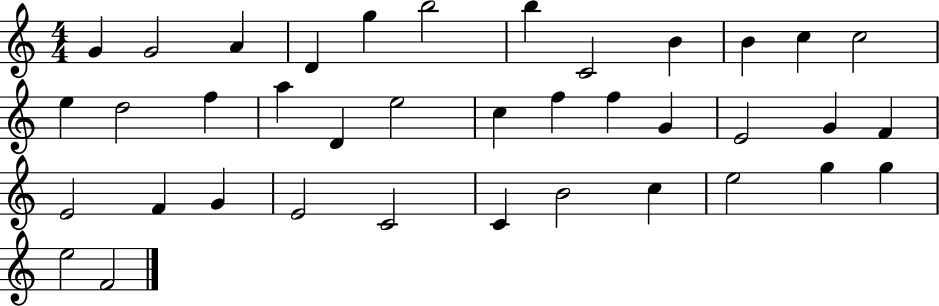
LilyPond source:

{
  \clef treble
  \numericTimeSignature
  \time 4/4
  \key c \major
  g'4 g'2 a'4 | d'4 g''4 b''2 | b''4 c'2 b'4 | b'4 c''4 c''2 | \break e''4 d''2 f''4 | a''4 d'4 e''2 | c''4 f''4 f''4 g'4 | e'2 g'4 f'4 | \break e'2 f'4 g'4 | e'2 c'2 | c'4 b'2 c''4 | e''2 g''4 g''4 | \break e''2 f'2 | \bar "|."
}